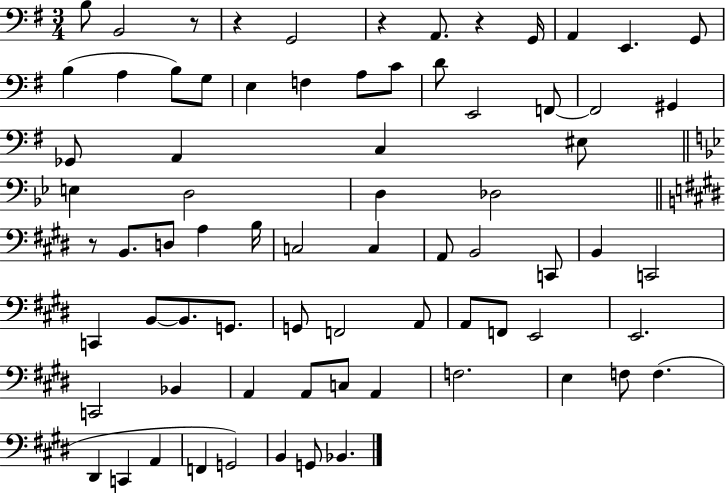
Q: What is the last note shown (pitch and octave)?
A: Bb2